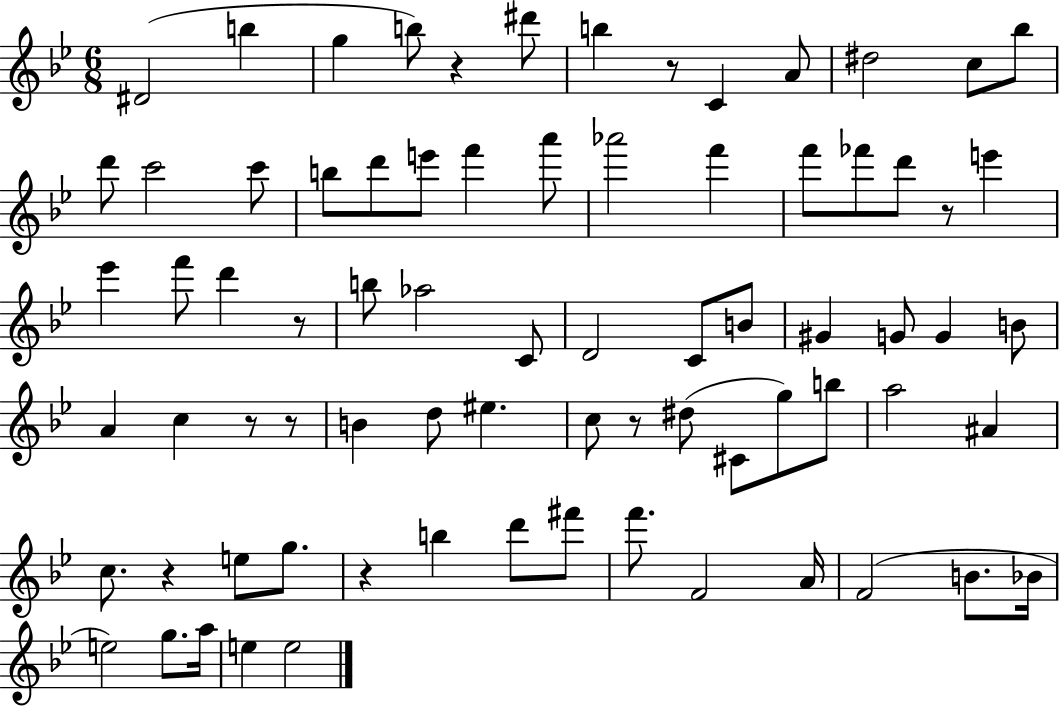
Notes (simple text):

D#4/h B5/q G5/q B5/e R/q D#6/e B5/q R/e C4/q A4/e D#5/h C5/e Bb5/e D6/e C6/h C6/e B5/e D6/e E6/e F6/q A6/e Ab6/h F6/q F6/e Fb6/e D6/e R/e E6/q Eb6/q F6/e D6/q R/e B5/e Ab5/h C4/e D4/h C4/e B4/e G#4/q G4/e G4/q B4/e A4/q C5/q R/e R/e B4/q D5/e E#5/q. C5/e R/e D#5/e C#4/e G5/e B5/e A5/h A#4/q C5/e. R/q E5/e G5/e. R/q B5/q D6/e F#6/e F6/e. F4/h A4/s F4/h B4/e. Bb4/s E5/h G5/e. A5/s E5/q E5/h